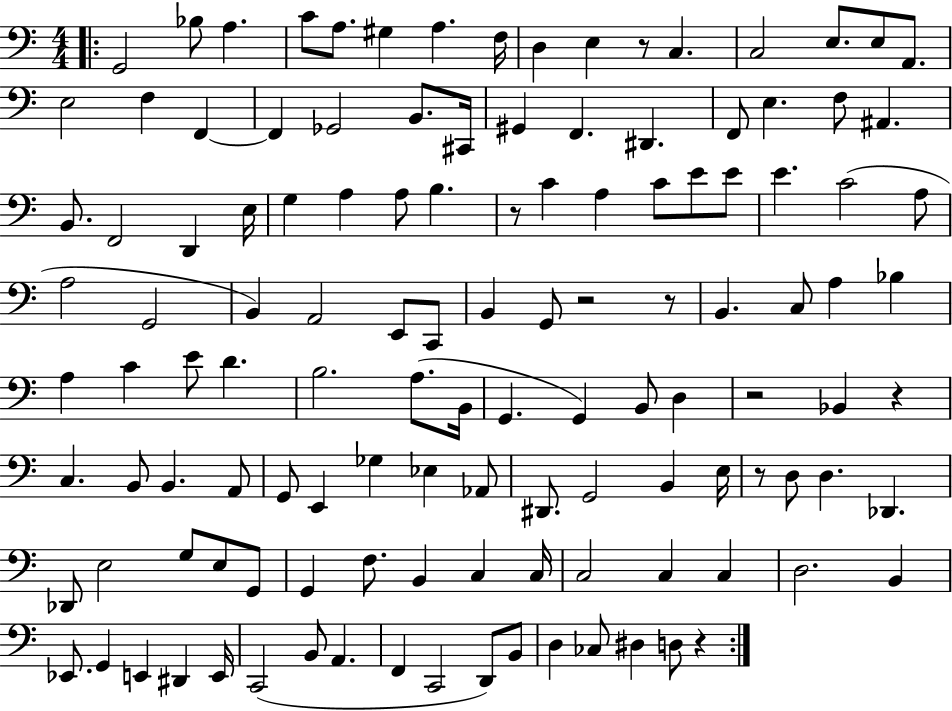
G2/h Bb3/e A3/q. C4/e A3/e. G#3/q A3/q. F3/s D3/q E3/q R/e C3/q. C3/h E3/e. E3/e A2/e. E3/h F3/q F2/q F2/q Gb2/h B2/e. C#2/s G#2/q F2/q. D#2/q. F2/e E3/q. F3/e A#2/q. B2/e. F2/h D2/q E3/s G3/q A3/q A3/e B3/q. R/e C4/q A3/q C4/e E4/e E4/e E4/q. C4/h A3/e A3/h G2/h B2/q A2/h E2/e C2/e B2/q G2/e R/h R/e B2/q. C3/e A3/q Bb3/q A3/q C4/q E4/e D4/q. B3/h. A3/e. B2/s G2/q. G2/q B2/e D3/q R/h Bb2/q R/q C3/q. B2/e B2/q. A2/e G2/e E2/q Gb3/q Eb3/q Ab2/e D#2/e. G2/h B2/q E3/s R/e D3/e D3/q. Db2/q. Db2/e E3/h G3/e E3/e G2/e G2/q F3/e. B2/q C3/q C3/s C3/h C3/q C3/q D3/h. B2/q Eb2/e. G2/q E2/q D#2/q E2/s C2/h B2/e A2/q. F2/q C2/h D2/e B2/e D3/q Cb3/e D#3/q D3/e R/q